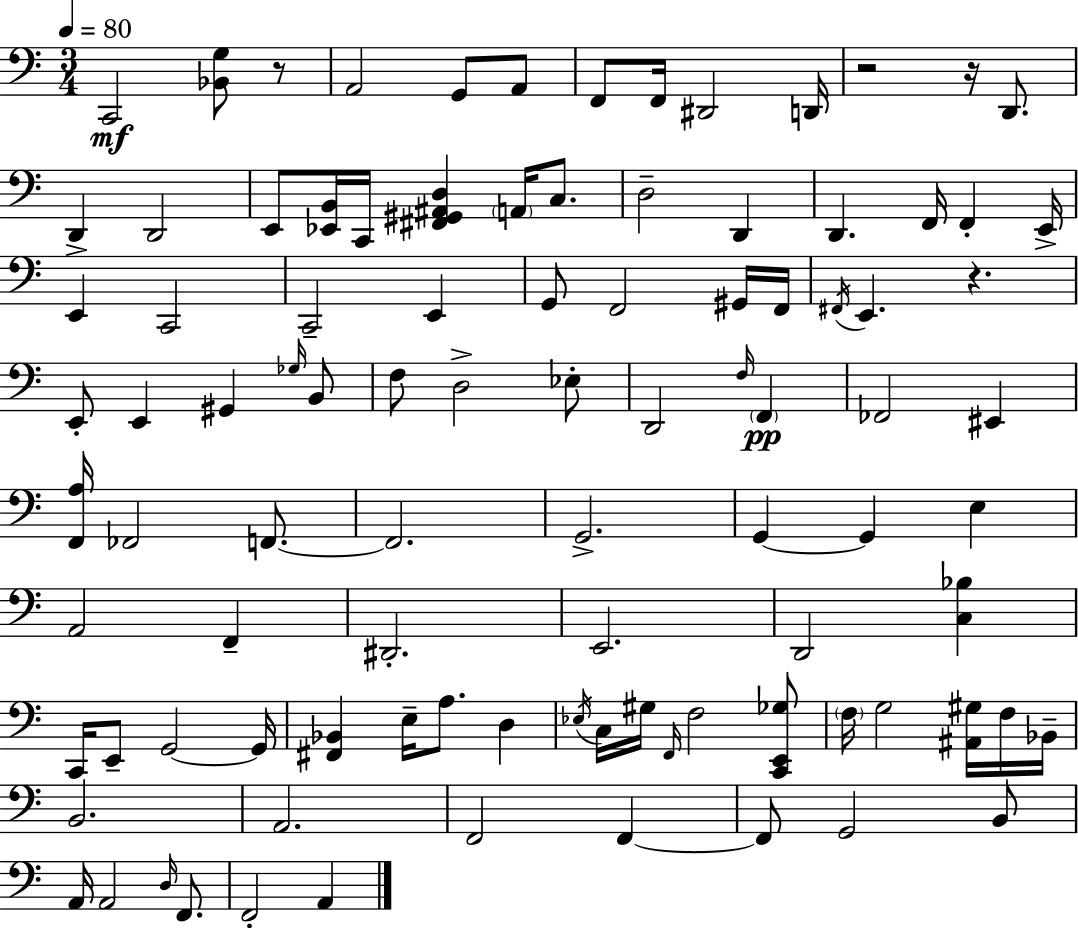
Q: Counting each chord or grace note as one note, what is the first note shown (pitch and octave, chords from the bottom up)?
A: C2